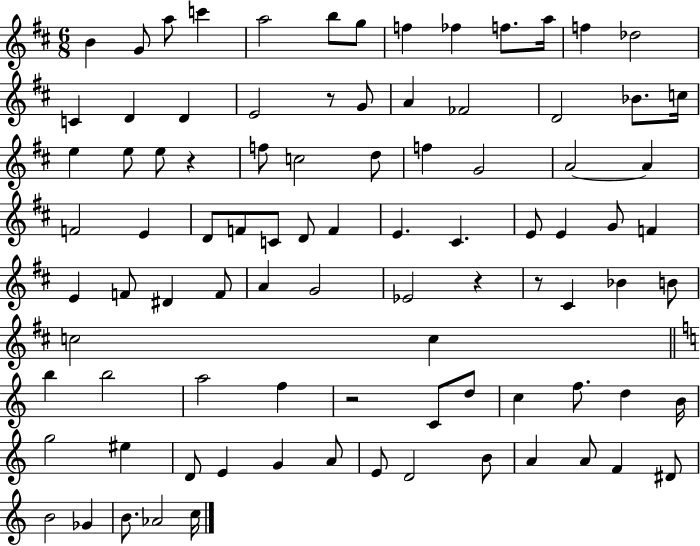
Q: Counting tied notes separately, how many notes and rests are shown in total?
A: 91